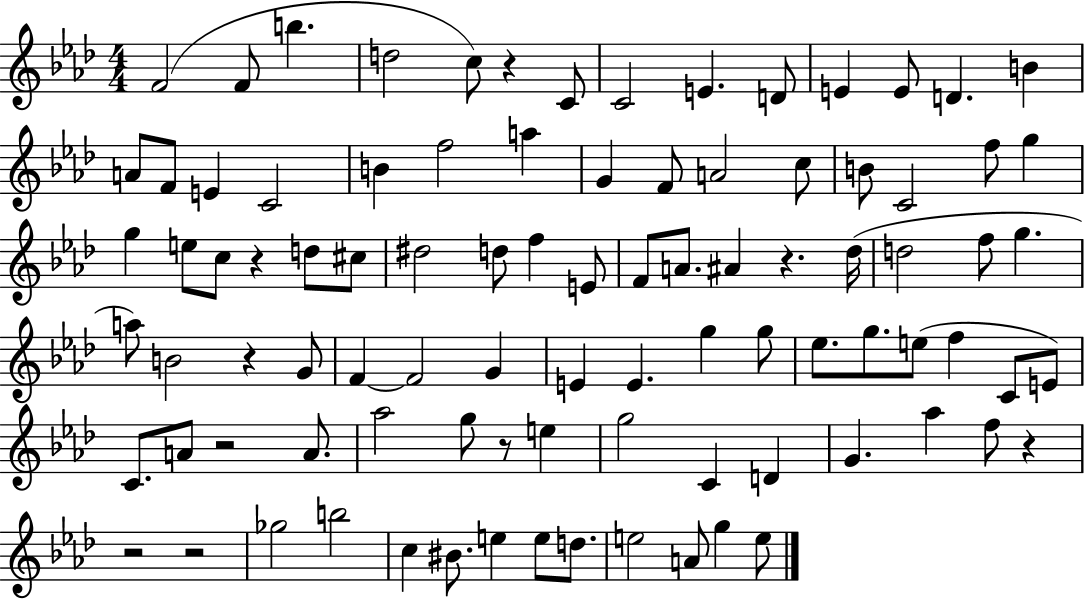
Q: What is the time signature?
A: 4/4